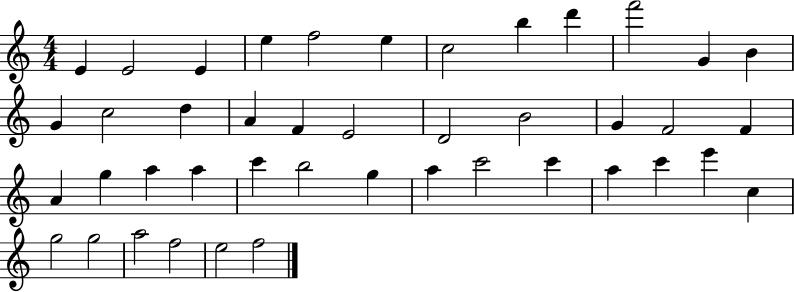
E4/q E4/h E4/q E5/q F5/h E5/q C5/h B5/q D6/q F6/h G4/q B4/q G4/q C5/h D5/q A4/q F4/q E4/h D4/h B4/h G4/q F4/h F4/q A4/q G5/q A5/q A5/q C6/q B5/h G5/q A5/q C6/h C6/q A5/q C6/q E6/q C5/q G5/h G5/h A5/h F5/h E5/h F5/h